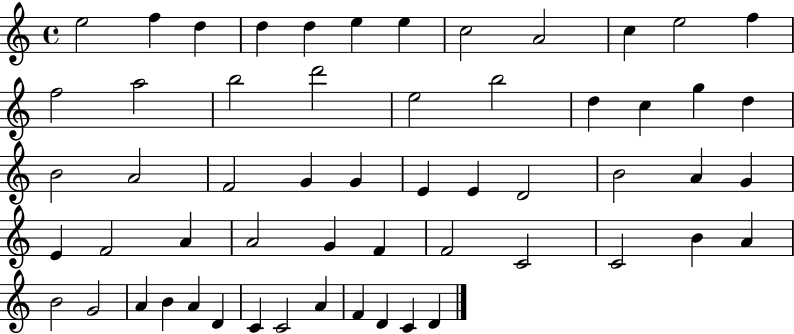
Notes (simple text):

E5/h F5/q D5/q D5/q D5/q E5/q E5/q C5/h A4/h C5/q E5/h F5/q F5/h A5/h B5/h D6/h E5/h B5/h D5/q C5/q G5/q D5/q B4/h A4/h F4/h G4/q G4/q E4/q E4/q D4/h B4/h A4/q G4/q E4/q F4/h A4/q A4/h G4/q F4/q F4/h C4/h C4/h B4/q A4/q B4/h G4/h A4/q B4/q A4/q D4/q C4/q C4/h A4/q F4/q D4/q C4/q D4/q